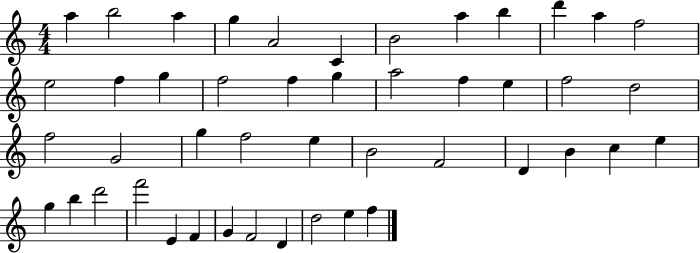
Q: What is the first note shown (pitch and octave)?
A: A5